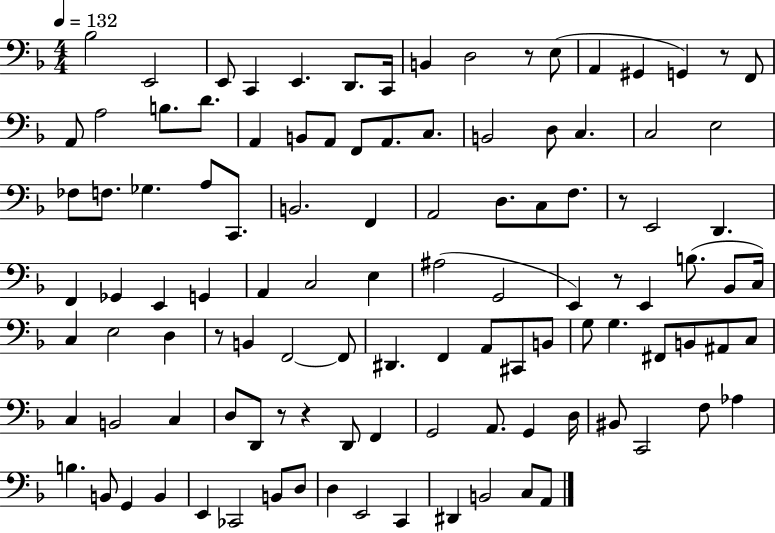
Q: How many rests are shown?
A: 7